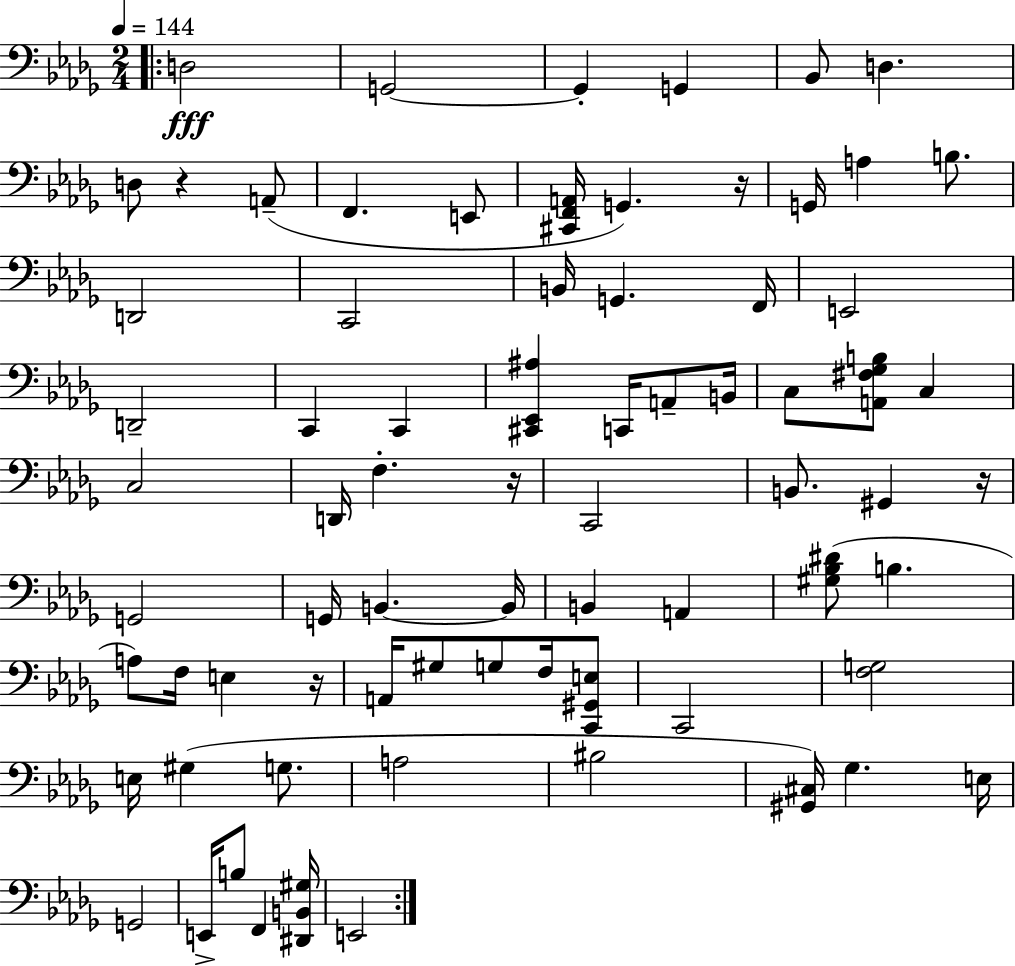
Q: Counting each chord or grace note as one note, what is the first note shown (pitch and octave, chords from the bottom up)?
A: D3